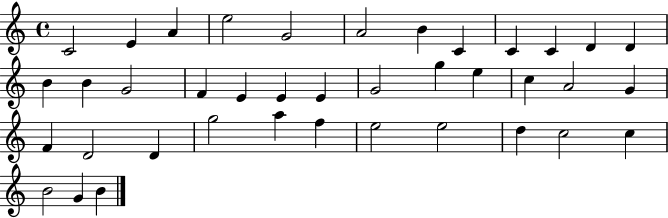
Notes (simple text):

C4/h E4/q A4/q E5/h G4/h A4/h B4/q C4/q C4/q C4/q D4/q D4/q B4/q B4/q G4/h F4/q E4/q E4/q E4/q G4/h G5/q E5/q C5/q A4/h G4/q F4/q D4/h D4/q G5/h A5/q F5/q E5/h E5/h D5/q C5/h C5/q B4/h G4/q B4/q